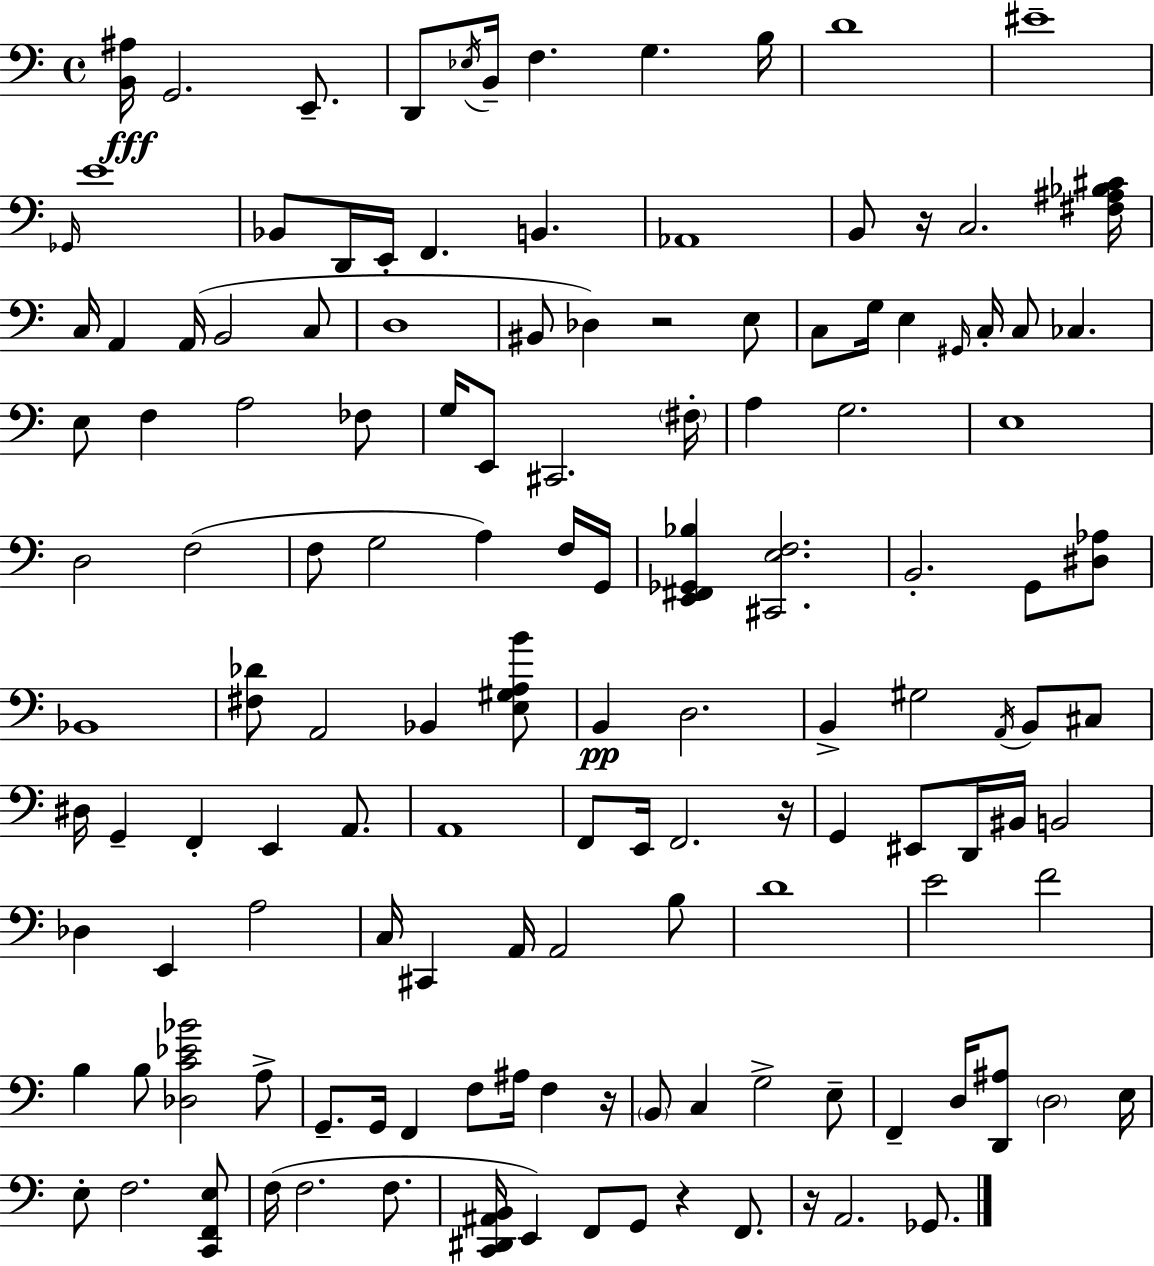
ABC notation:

X:1
T:
M:C
L:1/8
K:C clef=bass
!fff![B,,^A,]/2 G,,6 !tenuto!E,,3/2 | D,, {/_E,/2} !tenuto!B,,/2 F,3 G,3 B,/2 | D8 | !tenuto!^E8 |
{_G,,/2} E8 | _B,, D,,/2 .E,,/2 F,,3 =B,,3 | _A,,8 | B,, z/2 C,6 [^F,^A,_B,^C]/2 |
C,/2 A,,2 (A,,/2 B,,4 C, | D,8 | ^B,, _D,2) z4 E, | C, G,/2 E,2 {^G,,/2} .C,/2 C, _C,3 |
E, F,2 A,4 _F, | G,/2 E,, ^C,,6 .^F,/2 | A,2 G,6 | E,8 |
D,4 (F,4 | F, G,4 A,2) F,/2 G,,/2 | [E,,^F,,_G,,_B,]2 [^C,,E,=F,]6 | .B,,6 G,, [^D,_A,] |
_B,,8 | [^F,_D] A,,4 _B,,2 [E,^G,A,=B] | !pp!B,,2 D,6 | !accent!B,,2 ^G,4 {/A,,/2} B,, ^C, |
^D,/2 !tenuto!G,,2 .F,,2 E,,2 A,,3/2 | A,,8 | F,, E,,/2 F,,6 z/2 | G,,2 ^E,, D,,/2 ^B,,/2 =B,,4 |
_D,2 E,,2 A,4 | C,/2 ^C,,2 A,,/2 A,,4 B, | D8 | E4 F4 |
B,2 B, [_D,C_E_B]4 !accent!A, | !tenuto!G,,3/2 G,,/2 F,,2 F, ^A,/2 F,2 z/2 | B,, C,2 !accent!G,4 !tenuto!E, | !tenuto!F,,2 D,/2 [D,,^A,] D,4 E,/2 |
.E, F,6 [C,,F,,E,] | (F,/2 F,6 F,3/2 | [C,,^D,,^A,,B,,]/2 E,,2) F,, G,, z2 F,,3/2 | z/2 A,,6 _G,,3/2 |]